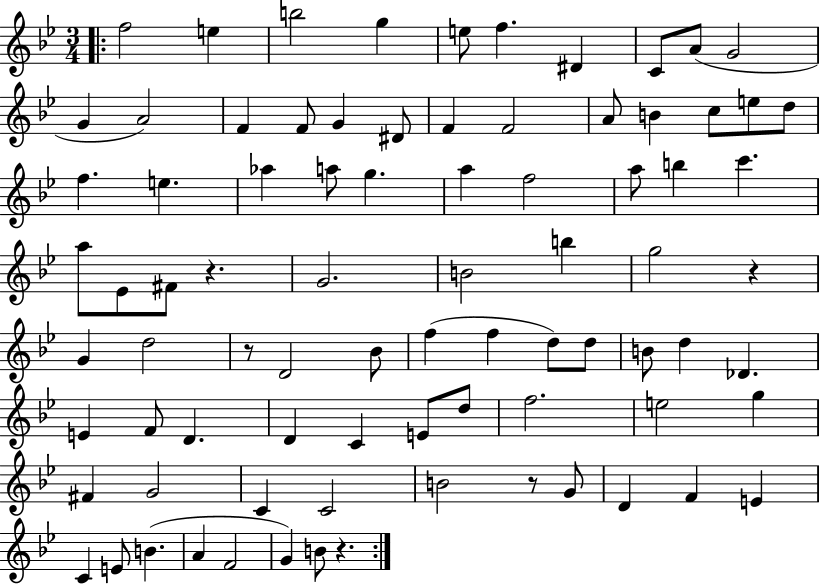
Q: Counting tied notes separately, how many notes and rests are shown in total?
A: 82